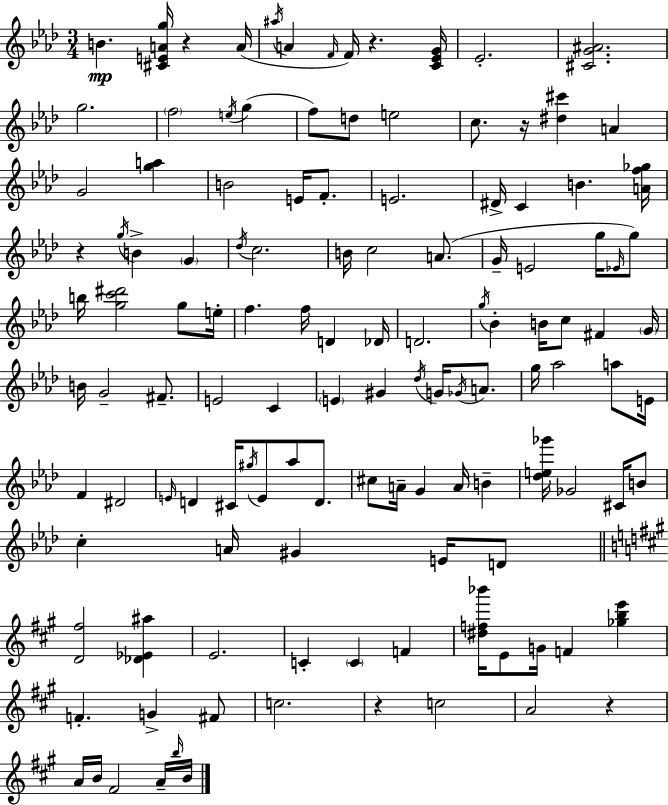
{
  \clef treble
  \numericTimeSignature
  \time 3/4
  \key f \minor
  b'4.\mp <cis' e' a' g''>16 r4 a'16( | \acciaccatura { ais''16 } a'4 \grace { f'16 } f'16) r4. <c' ees' g'>16 | ees'2.-. | <cis' g' ais'>2. | \break g''2. | \parenthesize f''2 \acciaccatura { e''16 }( g''4 | f''8) d''8 e''2 | c''8. r16 <dis'' cis'''>4 a'4 | \break g'2 <g'' a''>4 | b'2 e'16 f'8.-. | e'2. | dis'16-> c'4 b'4. <a' f'' ges''>16 | \break r4 \acciaccatura { g''16 } b'4-> \parenthesize g'4 | \acciaccatura { des''16 } c''2. | b'16 c''2 a'8.( | g'16-- e'2 g''16 \grace { ees'16 } g''8) | \break b''16 <g'' c''' dis'''>2 g''8 e''16-. | f''4. f''16 d'4 des'16 | d'2. | \acciaccatura { g''16 } bes'4-. b'16 c''8 fis'4 \parenthesize g'16 | \break b'16 g'2-- fis'8.-- | e'2 c'4 | \parenthesize e'4 gis'4 \acciaccatura { des''16 } g'16 \acciaccatura { ges'16 } a'8. | g''16 aes''2 a''8 e'16 | \break f'4 dis'2 | \grace { e'16 } d'4 cis'16 \acciaccatura { gis''16 } e'8 aes''8 d'8. | cis''8 a'16-- g'4 a'16 b'4-- | <des'' e'' ges'''>16 ges'2 cis'16 b'8 | \break c''4-. a'16 gis'4 e'16 d'8 | \bar "||" \break \key a \major <d' fis''>2 <des' ees' ais''>4 | e'2. | c'4-. \parenthesize c'4 f'4 | <dis'' f'' bes'''>16 e'8 g'16 f'4 <ges'' b'' e'''>4 | \break f'4.-. g'4-> fis'8 | c''2. | r4 c''2 | a'2 r4 | \break a'16 b'16 fis'2 a'16-- \grace { b''16 } b'16 | \bar "|."
}